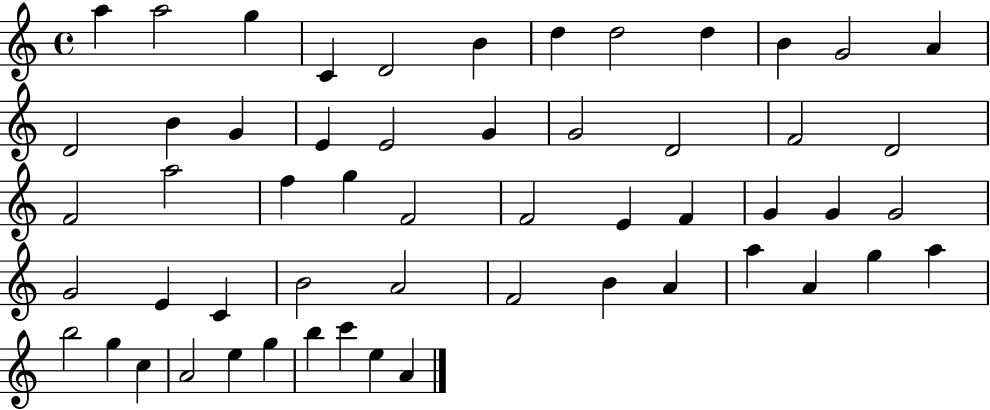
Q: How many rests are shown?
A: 0